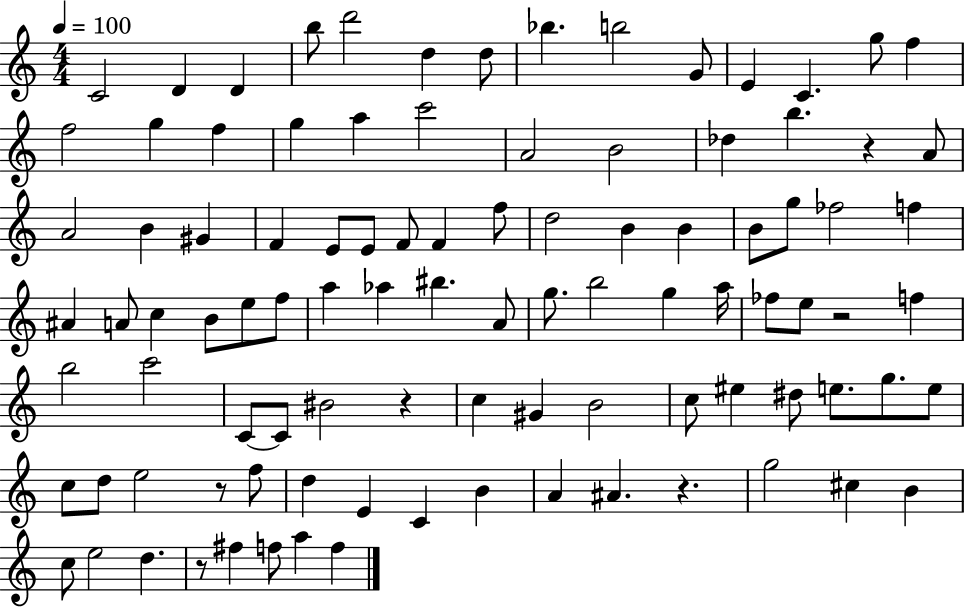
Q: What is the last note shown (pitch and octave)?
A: F5